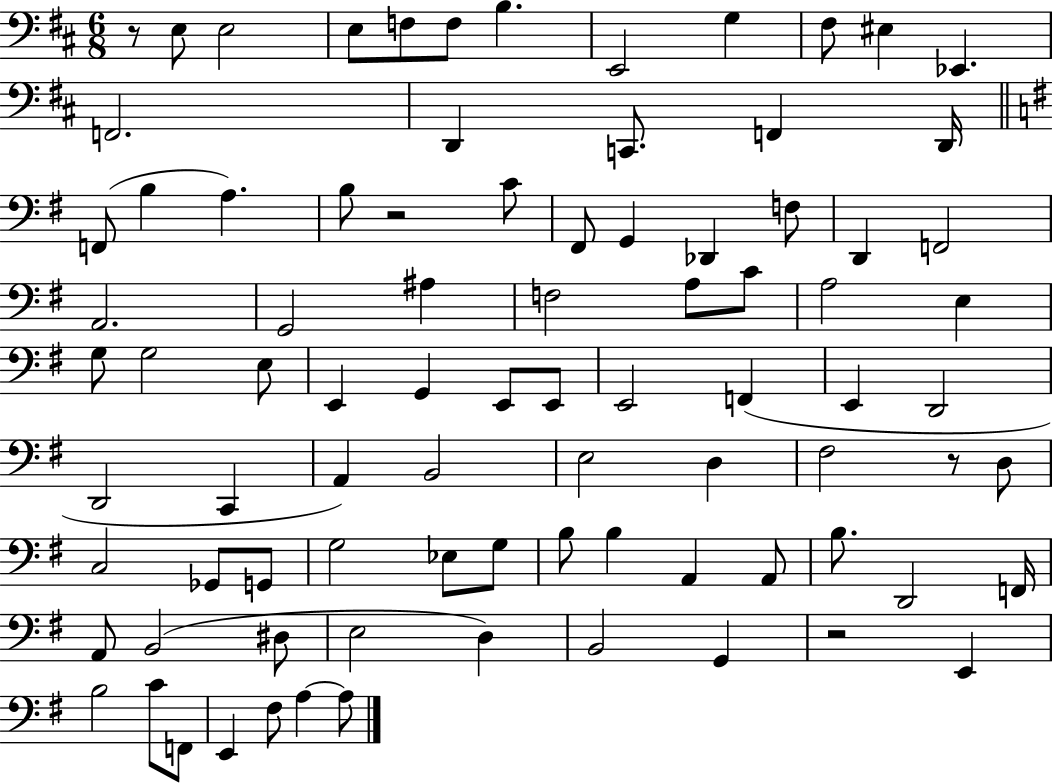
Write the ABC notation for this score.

X:1
T:
M:6/8
L:1/8
K:D clef=bass
z E, E,4 | E, =F, =F, B,3 | E,,4 G,2 | F, ^E,2 _E,,3 |
=F,,6 | D,,2 =C,,3/2 =F,,2 D,,/2 ||
K:G clef=bass
(=F,, B,2 A,3) | B, z4 C | F,, G,,2 _D,,2 =F, | D,,2 =F,,4 |
A,,6 | G,,4 ^A,2 | =F,4 A, C | A,4 E,2 |
G, G,4 E, | E,,2 G,,2 E,, E,, | E,,4 (=F,,2 | E,,2 D,,4 |
D,,4 C,,2 | A,,2) B,,4 | E,4 D,2 | F,4 z D, |
C,4 _G,, =G,, | G,4 _E, G, | B, B,2 A,,2 A,, | B,3/2 D,,4 =F,,/2 |
A,, (B,,4 ^D, | E,4 D,2) | B,,4 G,,2 | z4 E,,2 |
B,4 C =F,, | E,,2 F, A,2- A, |]